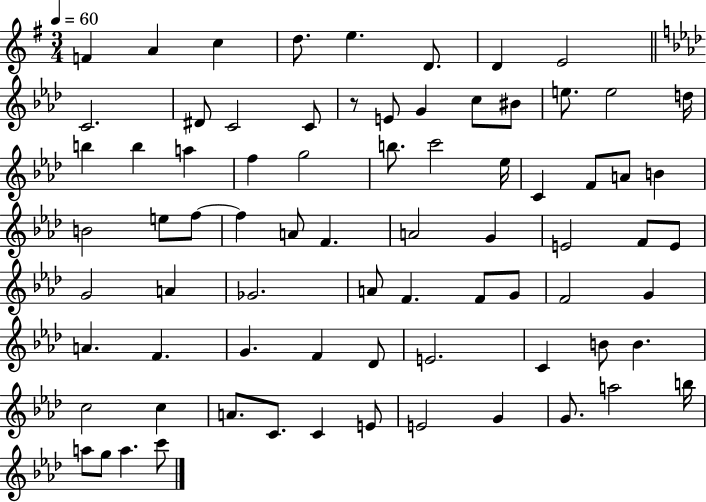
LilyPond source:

{
  \clef treble
  \numericTimeSignature
  \time 3/4
  \key g \major
  \tempo 4 = 60
  f'4 a'4 c''4 | d''8. e''4. d'8. | d'4 e'2 | \bar "||" \break \key f \minor c'2. | dis'8 c'2 c'8 | r8 e'8 g'4 c''8 bis'8 | e''8. e''2 d''16 | \break b''4 b''4 a''4 | f''4 g''2 | b''8. c'''2 ees''16 | c'4 f'8 a'8 b'4 | \break b'2 e''8 f''8~ | f''4 a'8 f'4. | a'2 g'4 | e'2 f'8 e'8 | \break g'2 a'4 | ges'2. | a'8 f'4. f'8 g'8 | f'2 g'4 | \break a'4. f'4. | g'4. f'4 des'8 | e'2. | c'4 b'8 b'4. | \break c''2 c''4 | a'8. c'8. c'4 e'8 | e'2 g'4 | g'8. a''2 b''16 | \break a''8 g''8 a''4. c'''8 | \bar "|."
}